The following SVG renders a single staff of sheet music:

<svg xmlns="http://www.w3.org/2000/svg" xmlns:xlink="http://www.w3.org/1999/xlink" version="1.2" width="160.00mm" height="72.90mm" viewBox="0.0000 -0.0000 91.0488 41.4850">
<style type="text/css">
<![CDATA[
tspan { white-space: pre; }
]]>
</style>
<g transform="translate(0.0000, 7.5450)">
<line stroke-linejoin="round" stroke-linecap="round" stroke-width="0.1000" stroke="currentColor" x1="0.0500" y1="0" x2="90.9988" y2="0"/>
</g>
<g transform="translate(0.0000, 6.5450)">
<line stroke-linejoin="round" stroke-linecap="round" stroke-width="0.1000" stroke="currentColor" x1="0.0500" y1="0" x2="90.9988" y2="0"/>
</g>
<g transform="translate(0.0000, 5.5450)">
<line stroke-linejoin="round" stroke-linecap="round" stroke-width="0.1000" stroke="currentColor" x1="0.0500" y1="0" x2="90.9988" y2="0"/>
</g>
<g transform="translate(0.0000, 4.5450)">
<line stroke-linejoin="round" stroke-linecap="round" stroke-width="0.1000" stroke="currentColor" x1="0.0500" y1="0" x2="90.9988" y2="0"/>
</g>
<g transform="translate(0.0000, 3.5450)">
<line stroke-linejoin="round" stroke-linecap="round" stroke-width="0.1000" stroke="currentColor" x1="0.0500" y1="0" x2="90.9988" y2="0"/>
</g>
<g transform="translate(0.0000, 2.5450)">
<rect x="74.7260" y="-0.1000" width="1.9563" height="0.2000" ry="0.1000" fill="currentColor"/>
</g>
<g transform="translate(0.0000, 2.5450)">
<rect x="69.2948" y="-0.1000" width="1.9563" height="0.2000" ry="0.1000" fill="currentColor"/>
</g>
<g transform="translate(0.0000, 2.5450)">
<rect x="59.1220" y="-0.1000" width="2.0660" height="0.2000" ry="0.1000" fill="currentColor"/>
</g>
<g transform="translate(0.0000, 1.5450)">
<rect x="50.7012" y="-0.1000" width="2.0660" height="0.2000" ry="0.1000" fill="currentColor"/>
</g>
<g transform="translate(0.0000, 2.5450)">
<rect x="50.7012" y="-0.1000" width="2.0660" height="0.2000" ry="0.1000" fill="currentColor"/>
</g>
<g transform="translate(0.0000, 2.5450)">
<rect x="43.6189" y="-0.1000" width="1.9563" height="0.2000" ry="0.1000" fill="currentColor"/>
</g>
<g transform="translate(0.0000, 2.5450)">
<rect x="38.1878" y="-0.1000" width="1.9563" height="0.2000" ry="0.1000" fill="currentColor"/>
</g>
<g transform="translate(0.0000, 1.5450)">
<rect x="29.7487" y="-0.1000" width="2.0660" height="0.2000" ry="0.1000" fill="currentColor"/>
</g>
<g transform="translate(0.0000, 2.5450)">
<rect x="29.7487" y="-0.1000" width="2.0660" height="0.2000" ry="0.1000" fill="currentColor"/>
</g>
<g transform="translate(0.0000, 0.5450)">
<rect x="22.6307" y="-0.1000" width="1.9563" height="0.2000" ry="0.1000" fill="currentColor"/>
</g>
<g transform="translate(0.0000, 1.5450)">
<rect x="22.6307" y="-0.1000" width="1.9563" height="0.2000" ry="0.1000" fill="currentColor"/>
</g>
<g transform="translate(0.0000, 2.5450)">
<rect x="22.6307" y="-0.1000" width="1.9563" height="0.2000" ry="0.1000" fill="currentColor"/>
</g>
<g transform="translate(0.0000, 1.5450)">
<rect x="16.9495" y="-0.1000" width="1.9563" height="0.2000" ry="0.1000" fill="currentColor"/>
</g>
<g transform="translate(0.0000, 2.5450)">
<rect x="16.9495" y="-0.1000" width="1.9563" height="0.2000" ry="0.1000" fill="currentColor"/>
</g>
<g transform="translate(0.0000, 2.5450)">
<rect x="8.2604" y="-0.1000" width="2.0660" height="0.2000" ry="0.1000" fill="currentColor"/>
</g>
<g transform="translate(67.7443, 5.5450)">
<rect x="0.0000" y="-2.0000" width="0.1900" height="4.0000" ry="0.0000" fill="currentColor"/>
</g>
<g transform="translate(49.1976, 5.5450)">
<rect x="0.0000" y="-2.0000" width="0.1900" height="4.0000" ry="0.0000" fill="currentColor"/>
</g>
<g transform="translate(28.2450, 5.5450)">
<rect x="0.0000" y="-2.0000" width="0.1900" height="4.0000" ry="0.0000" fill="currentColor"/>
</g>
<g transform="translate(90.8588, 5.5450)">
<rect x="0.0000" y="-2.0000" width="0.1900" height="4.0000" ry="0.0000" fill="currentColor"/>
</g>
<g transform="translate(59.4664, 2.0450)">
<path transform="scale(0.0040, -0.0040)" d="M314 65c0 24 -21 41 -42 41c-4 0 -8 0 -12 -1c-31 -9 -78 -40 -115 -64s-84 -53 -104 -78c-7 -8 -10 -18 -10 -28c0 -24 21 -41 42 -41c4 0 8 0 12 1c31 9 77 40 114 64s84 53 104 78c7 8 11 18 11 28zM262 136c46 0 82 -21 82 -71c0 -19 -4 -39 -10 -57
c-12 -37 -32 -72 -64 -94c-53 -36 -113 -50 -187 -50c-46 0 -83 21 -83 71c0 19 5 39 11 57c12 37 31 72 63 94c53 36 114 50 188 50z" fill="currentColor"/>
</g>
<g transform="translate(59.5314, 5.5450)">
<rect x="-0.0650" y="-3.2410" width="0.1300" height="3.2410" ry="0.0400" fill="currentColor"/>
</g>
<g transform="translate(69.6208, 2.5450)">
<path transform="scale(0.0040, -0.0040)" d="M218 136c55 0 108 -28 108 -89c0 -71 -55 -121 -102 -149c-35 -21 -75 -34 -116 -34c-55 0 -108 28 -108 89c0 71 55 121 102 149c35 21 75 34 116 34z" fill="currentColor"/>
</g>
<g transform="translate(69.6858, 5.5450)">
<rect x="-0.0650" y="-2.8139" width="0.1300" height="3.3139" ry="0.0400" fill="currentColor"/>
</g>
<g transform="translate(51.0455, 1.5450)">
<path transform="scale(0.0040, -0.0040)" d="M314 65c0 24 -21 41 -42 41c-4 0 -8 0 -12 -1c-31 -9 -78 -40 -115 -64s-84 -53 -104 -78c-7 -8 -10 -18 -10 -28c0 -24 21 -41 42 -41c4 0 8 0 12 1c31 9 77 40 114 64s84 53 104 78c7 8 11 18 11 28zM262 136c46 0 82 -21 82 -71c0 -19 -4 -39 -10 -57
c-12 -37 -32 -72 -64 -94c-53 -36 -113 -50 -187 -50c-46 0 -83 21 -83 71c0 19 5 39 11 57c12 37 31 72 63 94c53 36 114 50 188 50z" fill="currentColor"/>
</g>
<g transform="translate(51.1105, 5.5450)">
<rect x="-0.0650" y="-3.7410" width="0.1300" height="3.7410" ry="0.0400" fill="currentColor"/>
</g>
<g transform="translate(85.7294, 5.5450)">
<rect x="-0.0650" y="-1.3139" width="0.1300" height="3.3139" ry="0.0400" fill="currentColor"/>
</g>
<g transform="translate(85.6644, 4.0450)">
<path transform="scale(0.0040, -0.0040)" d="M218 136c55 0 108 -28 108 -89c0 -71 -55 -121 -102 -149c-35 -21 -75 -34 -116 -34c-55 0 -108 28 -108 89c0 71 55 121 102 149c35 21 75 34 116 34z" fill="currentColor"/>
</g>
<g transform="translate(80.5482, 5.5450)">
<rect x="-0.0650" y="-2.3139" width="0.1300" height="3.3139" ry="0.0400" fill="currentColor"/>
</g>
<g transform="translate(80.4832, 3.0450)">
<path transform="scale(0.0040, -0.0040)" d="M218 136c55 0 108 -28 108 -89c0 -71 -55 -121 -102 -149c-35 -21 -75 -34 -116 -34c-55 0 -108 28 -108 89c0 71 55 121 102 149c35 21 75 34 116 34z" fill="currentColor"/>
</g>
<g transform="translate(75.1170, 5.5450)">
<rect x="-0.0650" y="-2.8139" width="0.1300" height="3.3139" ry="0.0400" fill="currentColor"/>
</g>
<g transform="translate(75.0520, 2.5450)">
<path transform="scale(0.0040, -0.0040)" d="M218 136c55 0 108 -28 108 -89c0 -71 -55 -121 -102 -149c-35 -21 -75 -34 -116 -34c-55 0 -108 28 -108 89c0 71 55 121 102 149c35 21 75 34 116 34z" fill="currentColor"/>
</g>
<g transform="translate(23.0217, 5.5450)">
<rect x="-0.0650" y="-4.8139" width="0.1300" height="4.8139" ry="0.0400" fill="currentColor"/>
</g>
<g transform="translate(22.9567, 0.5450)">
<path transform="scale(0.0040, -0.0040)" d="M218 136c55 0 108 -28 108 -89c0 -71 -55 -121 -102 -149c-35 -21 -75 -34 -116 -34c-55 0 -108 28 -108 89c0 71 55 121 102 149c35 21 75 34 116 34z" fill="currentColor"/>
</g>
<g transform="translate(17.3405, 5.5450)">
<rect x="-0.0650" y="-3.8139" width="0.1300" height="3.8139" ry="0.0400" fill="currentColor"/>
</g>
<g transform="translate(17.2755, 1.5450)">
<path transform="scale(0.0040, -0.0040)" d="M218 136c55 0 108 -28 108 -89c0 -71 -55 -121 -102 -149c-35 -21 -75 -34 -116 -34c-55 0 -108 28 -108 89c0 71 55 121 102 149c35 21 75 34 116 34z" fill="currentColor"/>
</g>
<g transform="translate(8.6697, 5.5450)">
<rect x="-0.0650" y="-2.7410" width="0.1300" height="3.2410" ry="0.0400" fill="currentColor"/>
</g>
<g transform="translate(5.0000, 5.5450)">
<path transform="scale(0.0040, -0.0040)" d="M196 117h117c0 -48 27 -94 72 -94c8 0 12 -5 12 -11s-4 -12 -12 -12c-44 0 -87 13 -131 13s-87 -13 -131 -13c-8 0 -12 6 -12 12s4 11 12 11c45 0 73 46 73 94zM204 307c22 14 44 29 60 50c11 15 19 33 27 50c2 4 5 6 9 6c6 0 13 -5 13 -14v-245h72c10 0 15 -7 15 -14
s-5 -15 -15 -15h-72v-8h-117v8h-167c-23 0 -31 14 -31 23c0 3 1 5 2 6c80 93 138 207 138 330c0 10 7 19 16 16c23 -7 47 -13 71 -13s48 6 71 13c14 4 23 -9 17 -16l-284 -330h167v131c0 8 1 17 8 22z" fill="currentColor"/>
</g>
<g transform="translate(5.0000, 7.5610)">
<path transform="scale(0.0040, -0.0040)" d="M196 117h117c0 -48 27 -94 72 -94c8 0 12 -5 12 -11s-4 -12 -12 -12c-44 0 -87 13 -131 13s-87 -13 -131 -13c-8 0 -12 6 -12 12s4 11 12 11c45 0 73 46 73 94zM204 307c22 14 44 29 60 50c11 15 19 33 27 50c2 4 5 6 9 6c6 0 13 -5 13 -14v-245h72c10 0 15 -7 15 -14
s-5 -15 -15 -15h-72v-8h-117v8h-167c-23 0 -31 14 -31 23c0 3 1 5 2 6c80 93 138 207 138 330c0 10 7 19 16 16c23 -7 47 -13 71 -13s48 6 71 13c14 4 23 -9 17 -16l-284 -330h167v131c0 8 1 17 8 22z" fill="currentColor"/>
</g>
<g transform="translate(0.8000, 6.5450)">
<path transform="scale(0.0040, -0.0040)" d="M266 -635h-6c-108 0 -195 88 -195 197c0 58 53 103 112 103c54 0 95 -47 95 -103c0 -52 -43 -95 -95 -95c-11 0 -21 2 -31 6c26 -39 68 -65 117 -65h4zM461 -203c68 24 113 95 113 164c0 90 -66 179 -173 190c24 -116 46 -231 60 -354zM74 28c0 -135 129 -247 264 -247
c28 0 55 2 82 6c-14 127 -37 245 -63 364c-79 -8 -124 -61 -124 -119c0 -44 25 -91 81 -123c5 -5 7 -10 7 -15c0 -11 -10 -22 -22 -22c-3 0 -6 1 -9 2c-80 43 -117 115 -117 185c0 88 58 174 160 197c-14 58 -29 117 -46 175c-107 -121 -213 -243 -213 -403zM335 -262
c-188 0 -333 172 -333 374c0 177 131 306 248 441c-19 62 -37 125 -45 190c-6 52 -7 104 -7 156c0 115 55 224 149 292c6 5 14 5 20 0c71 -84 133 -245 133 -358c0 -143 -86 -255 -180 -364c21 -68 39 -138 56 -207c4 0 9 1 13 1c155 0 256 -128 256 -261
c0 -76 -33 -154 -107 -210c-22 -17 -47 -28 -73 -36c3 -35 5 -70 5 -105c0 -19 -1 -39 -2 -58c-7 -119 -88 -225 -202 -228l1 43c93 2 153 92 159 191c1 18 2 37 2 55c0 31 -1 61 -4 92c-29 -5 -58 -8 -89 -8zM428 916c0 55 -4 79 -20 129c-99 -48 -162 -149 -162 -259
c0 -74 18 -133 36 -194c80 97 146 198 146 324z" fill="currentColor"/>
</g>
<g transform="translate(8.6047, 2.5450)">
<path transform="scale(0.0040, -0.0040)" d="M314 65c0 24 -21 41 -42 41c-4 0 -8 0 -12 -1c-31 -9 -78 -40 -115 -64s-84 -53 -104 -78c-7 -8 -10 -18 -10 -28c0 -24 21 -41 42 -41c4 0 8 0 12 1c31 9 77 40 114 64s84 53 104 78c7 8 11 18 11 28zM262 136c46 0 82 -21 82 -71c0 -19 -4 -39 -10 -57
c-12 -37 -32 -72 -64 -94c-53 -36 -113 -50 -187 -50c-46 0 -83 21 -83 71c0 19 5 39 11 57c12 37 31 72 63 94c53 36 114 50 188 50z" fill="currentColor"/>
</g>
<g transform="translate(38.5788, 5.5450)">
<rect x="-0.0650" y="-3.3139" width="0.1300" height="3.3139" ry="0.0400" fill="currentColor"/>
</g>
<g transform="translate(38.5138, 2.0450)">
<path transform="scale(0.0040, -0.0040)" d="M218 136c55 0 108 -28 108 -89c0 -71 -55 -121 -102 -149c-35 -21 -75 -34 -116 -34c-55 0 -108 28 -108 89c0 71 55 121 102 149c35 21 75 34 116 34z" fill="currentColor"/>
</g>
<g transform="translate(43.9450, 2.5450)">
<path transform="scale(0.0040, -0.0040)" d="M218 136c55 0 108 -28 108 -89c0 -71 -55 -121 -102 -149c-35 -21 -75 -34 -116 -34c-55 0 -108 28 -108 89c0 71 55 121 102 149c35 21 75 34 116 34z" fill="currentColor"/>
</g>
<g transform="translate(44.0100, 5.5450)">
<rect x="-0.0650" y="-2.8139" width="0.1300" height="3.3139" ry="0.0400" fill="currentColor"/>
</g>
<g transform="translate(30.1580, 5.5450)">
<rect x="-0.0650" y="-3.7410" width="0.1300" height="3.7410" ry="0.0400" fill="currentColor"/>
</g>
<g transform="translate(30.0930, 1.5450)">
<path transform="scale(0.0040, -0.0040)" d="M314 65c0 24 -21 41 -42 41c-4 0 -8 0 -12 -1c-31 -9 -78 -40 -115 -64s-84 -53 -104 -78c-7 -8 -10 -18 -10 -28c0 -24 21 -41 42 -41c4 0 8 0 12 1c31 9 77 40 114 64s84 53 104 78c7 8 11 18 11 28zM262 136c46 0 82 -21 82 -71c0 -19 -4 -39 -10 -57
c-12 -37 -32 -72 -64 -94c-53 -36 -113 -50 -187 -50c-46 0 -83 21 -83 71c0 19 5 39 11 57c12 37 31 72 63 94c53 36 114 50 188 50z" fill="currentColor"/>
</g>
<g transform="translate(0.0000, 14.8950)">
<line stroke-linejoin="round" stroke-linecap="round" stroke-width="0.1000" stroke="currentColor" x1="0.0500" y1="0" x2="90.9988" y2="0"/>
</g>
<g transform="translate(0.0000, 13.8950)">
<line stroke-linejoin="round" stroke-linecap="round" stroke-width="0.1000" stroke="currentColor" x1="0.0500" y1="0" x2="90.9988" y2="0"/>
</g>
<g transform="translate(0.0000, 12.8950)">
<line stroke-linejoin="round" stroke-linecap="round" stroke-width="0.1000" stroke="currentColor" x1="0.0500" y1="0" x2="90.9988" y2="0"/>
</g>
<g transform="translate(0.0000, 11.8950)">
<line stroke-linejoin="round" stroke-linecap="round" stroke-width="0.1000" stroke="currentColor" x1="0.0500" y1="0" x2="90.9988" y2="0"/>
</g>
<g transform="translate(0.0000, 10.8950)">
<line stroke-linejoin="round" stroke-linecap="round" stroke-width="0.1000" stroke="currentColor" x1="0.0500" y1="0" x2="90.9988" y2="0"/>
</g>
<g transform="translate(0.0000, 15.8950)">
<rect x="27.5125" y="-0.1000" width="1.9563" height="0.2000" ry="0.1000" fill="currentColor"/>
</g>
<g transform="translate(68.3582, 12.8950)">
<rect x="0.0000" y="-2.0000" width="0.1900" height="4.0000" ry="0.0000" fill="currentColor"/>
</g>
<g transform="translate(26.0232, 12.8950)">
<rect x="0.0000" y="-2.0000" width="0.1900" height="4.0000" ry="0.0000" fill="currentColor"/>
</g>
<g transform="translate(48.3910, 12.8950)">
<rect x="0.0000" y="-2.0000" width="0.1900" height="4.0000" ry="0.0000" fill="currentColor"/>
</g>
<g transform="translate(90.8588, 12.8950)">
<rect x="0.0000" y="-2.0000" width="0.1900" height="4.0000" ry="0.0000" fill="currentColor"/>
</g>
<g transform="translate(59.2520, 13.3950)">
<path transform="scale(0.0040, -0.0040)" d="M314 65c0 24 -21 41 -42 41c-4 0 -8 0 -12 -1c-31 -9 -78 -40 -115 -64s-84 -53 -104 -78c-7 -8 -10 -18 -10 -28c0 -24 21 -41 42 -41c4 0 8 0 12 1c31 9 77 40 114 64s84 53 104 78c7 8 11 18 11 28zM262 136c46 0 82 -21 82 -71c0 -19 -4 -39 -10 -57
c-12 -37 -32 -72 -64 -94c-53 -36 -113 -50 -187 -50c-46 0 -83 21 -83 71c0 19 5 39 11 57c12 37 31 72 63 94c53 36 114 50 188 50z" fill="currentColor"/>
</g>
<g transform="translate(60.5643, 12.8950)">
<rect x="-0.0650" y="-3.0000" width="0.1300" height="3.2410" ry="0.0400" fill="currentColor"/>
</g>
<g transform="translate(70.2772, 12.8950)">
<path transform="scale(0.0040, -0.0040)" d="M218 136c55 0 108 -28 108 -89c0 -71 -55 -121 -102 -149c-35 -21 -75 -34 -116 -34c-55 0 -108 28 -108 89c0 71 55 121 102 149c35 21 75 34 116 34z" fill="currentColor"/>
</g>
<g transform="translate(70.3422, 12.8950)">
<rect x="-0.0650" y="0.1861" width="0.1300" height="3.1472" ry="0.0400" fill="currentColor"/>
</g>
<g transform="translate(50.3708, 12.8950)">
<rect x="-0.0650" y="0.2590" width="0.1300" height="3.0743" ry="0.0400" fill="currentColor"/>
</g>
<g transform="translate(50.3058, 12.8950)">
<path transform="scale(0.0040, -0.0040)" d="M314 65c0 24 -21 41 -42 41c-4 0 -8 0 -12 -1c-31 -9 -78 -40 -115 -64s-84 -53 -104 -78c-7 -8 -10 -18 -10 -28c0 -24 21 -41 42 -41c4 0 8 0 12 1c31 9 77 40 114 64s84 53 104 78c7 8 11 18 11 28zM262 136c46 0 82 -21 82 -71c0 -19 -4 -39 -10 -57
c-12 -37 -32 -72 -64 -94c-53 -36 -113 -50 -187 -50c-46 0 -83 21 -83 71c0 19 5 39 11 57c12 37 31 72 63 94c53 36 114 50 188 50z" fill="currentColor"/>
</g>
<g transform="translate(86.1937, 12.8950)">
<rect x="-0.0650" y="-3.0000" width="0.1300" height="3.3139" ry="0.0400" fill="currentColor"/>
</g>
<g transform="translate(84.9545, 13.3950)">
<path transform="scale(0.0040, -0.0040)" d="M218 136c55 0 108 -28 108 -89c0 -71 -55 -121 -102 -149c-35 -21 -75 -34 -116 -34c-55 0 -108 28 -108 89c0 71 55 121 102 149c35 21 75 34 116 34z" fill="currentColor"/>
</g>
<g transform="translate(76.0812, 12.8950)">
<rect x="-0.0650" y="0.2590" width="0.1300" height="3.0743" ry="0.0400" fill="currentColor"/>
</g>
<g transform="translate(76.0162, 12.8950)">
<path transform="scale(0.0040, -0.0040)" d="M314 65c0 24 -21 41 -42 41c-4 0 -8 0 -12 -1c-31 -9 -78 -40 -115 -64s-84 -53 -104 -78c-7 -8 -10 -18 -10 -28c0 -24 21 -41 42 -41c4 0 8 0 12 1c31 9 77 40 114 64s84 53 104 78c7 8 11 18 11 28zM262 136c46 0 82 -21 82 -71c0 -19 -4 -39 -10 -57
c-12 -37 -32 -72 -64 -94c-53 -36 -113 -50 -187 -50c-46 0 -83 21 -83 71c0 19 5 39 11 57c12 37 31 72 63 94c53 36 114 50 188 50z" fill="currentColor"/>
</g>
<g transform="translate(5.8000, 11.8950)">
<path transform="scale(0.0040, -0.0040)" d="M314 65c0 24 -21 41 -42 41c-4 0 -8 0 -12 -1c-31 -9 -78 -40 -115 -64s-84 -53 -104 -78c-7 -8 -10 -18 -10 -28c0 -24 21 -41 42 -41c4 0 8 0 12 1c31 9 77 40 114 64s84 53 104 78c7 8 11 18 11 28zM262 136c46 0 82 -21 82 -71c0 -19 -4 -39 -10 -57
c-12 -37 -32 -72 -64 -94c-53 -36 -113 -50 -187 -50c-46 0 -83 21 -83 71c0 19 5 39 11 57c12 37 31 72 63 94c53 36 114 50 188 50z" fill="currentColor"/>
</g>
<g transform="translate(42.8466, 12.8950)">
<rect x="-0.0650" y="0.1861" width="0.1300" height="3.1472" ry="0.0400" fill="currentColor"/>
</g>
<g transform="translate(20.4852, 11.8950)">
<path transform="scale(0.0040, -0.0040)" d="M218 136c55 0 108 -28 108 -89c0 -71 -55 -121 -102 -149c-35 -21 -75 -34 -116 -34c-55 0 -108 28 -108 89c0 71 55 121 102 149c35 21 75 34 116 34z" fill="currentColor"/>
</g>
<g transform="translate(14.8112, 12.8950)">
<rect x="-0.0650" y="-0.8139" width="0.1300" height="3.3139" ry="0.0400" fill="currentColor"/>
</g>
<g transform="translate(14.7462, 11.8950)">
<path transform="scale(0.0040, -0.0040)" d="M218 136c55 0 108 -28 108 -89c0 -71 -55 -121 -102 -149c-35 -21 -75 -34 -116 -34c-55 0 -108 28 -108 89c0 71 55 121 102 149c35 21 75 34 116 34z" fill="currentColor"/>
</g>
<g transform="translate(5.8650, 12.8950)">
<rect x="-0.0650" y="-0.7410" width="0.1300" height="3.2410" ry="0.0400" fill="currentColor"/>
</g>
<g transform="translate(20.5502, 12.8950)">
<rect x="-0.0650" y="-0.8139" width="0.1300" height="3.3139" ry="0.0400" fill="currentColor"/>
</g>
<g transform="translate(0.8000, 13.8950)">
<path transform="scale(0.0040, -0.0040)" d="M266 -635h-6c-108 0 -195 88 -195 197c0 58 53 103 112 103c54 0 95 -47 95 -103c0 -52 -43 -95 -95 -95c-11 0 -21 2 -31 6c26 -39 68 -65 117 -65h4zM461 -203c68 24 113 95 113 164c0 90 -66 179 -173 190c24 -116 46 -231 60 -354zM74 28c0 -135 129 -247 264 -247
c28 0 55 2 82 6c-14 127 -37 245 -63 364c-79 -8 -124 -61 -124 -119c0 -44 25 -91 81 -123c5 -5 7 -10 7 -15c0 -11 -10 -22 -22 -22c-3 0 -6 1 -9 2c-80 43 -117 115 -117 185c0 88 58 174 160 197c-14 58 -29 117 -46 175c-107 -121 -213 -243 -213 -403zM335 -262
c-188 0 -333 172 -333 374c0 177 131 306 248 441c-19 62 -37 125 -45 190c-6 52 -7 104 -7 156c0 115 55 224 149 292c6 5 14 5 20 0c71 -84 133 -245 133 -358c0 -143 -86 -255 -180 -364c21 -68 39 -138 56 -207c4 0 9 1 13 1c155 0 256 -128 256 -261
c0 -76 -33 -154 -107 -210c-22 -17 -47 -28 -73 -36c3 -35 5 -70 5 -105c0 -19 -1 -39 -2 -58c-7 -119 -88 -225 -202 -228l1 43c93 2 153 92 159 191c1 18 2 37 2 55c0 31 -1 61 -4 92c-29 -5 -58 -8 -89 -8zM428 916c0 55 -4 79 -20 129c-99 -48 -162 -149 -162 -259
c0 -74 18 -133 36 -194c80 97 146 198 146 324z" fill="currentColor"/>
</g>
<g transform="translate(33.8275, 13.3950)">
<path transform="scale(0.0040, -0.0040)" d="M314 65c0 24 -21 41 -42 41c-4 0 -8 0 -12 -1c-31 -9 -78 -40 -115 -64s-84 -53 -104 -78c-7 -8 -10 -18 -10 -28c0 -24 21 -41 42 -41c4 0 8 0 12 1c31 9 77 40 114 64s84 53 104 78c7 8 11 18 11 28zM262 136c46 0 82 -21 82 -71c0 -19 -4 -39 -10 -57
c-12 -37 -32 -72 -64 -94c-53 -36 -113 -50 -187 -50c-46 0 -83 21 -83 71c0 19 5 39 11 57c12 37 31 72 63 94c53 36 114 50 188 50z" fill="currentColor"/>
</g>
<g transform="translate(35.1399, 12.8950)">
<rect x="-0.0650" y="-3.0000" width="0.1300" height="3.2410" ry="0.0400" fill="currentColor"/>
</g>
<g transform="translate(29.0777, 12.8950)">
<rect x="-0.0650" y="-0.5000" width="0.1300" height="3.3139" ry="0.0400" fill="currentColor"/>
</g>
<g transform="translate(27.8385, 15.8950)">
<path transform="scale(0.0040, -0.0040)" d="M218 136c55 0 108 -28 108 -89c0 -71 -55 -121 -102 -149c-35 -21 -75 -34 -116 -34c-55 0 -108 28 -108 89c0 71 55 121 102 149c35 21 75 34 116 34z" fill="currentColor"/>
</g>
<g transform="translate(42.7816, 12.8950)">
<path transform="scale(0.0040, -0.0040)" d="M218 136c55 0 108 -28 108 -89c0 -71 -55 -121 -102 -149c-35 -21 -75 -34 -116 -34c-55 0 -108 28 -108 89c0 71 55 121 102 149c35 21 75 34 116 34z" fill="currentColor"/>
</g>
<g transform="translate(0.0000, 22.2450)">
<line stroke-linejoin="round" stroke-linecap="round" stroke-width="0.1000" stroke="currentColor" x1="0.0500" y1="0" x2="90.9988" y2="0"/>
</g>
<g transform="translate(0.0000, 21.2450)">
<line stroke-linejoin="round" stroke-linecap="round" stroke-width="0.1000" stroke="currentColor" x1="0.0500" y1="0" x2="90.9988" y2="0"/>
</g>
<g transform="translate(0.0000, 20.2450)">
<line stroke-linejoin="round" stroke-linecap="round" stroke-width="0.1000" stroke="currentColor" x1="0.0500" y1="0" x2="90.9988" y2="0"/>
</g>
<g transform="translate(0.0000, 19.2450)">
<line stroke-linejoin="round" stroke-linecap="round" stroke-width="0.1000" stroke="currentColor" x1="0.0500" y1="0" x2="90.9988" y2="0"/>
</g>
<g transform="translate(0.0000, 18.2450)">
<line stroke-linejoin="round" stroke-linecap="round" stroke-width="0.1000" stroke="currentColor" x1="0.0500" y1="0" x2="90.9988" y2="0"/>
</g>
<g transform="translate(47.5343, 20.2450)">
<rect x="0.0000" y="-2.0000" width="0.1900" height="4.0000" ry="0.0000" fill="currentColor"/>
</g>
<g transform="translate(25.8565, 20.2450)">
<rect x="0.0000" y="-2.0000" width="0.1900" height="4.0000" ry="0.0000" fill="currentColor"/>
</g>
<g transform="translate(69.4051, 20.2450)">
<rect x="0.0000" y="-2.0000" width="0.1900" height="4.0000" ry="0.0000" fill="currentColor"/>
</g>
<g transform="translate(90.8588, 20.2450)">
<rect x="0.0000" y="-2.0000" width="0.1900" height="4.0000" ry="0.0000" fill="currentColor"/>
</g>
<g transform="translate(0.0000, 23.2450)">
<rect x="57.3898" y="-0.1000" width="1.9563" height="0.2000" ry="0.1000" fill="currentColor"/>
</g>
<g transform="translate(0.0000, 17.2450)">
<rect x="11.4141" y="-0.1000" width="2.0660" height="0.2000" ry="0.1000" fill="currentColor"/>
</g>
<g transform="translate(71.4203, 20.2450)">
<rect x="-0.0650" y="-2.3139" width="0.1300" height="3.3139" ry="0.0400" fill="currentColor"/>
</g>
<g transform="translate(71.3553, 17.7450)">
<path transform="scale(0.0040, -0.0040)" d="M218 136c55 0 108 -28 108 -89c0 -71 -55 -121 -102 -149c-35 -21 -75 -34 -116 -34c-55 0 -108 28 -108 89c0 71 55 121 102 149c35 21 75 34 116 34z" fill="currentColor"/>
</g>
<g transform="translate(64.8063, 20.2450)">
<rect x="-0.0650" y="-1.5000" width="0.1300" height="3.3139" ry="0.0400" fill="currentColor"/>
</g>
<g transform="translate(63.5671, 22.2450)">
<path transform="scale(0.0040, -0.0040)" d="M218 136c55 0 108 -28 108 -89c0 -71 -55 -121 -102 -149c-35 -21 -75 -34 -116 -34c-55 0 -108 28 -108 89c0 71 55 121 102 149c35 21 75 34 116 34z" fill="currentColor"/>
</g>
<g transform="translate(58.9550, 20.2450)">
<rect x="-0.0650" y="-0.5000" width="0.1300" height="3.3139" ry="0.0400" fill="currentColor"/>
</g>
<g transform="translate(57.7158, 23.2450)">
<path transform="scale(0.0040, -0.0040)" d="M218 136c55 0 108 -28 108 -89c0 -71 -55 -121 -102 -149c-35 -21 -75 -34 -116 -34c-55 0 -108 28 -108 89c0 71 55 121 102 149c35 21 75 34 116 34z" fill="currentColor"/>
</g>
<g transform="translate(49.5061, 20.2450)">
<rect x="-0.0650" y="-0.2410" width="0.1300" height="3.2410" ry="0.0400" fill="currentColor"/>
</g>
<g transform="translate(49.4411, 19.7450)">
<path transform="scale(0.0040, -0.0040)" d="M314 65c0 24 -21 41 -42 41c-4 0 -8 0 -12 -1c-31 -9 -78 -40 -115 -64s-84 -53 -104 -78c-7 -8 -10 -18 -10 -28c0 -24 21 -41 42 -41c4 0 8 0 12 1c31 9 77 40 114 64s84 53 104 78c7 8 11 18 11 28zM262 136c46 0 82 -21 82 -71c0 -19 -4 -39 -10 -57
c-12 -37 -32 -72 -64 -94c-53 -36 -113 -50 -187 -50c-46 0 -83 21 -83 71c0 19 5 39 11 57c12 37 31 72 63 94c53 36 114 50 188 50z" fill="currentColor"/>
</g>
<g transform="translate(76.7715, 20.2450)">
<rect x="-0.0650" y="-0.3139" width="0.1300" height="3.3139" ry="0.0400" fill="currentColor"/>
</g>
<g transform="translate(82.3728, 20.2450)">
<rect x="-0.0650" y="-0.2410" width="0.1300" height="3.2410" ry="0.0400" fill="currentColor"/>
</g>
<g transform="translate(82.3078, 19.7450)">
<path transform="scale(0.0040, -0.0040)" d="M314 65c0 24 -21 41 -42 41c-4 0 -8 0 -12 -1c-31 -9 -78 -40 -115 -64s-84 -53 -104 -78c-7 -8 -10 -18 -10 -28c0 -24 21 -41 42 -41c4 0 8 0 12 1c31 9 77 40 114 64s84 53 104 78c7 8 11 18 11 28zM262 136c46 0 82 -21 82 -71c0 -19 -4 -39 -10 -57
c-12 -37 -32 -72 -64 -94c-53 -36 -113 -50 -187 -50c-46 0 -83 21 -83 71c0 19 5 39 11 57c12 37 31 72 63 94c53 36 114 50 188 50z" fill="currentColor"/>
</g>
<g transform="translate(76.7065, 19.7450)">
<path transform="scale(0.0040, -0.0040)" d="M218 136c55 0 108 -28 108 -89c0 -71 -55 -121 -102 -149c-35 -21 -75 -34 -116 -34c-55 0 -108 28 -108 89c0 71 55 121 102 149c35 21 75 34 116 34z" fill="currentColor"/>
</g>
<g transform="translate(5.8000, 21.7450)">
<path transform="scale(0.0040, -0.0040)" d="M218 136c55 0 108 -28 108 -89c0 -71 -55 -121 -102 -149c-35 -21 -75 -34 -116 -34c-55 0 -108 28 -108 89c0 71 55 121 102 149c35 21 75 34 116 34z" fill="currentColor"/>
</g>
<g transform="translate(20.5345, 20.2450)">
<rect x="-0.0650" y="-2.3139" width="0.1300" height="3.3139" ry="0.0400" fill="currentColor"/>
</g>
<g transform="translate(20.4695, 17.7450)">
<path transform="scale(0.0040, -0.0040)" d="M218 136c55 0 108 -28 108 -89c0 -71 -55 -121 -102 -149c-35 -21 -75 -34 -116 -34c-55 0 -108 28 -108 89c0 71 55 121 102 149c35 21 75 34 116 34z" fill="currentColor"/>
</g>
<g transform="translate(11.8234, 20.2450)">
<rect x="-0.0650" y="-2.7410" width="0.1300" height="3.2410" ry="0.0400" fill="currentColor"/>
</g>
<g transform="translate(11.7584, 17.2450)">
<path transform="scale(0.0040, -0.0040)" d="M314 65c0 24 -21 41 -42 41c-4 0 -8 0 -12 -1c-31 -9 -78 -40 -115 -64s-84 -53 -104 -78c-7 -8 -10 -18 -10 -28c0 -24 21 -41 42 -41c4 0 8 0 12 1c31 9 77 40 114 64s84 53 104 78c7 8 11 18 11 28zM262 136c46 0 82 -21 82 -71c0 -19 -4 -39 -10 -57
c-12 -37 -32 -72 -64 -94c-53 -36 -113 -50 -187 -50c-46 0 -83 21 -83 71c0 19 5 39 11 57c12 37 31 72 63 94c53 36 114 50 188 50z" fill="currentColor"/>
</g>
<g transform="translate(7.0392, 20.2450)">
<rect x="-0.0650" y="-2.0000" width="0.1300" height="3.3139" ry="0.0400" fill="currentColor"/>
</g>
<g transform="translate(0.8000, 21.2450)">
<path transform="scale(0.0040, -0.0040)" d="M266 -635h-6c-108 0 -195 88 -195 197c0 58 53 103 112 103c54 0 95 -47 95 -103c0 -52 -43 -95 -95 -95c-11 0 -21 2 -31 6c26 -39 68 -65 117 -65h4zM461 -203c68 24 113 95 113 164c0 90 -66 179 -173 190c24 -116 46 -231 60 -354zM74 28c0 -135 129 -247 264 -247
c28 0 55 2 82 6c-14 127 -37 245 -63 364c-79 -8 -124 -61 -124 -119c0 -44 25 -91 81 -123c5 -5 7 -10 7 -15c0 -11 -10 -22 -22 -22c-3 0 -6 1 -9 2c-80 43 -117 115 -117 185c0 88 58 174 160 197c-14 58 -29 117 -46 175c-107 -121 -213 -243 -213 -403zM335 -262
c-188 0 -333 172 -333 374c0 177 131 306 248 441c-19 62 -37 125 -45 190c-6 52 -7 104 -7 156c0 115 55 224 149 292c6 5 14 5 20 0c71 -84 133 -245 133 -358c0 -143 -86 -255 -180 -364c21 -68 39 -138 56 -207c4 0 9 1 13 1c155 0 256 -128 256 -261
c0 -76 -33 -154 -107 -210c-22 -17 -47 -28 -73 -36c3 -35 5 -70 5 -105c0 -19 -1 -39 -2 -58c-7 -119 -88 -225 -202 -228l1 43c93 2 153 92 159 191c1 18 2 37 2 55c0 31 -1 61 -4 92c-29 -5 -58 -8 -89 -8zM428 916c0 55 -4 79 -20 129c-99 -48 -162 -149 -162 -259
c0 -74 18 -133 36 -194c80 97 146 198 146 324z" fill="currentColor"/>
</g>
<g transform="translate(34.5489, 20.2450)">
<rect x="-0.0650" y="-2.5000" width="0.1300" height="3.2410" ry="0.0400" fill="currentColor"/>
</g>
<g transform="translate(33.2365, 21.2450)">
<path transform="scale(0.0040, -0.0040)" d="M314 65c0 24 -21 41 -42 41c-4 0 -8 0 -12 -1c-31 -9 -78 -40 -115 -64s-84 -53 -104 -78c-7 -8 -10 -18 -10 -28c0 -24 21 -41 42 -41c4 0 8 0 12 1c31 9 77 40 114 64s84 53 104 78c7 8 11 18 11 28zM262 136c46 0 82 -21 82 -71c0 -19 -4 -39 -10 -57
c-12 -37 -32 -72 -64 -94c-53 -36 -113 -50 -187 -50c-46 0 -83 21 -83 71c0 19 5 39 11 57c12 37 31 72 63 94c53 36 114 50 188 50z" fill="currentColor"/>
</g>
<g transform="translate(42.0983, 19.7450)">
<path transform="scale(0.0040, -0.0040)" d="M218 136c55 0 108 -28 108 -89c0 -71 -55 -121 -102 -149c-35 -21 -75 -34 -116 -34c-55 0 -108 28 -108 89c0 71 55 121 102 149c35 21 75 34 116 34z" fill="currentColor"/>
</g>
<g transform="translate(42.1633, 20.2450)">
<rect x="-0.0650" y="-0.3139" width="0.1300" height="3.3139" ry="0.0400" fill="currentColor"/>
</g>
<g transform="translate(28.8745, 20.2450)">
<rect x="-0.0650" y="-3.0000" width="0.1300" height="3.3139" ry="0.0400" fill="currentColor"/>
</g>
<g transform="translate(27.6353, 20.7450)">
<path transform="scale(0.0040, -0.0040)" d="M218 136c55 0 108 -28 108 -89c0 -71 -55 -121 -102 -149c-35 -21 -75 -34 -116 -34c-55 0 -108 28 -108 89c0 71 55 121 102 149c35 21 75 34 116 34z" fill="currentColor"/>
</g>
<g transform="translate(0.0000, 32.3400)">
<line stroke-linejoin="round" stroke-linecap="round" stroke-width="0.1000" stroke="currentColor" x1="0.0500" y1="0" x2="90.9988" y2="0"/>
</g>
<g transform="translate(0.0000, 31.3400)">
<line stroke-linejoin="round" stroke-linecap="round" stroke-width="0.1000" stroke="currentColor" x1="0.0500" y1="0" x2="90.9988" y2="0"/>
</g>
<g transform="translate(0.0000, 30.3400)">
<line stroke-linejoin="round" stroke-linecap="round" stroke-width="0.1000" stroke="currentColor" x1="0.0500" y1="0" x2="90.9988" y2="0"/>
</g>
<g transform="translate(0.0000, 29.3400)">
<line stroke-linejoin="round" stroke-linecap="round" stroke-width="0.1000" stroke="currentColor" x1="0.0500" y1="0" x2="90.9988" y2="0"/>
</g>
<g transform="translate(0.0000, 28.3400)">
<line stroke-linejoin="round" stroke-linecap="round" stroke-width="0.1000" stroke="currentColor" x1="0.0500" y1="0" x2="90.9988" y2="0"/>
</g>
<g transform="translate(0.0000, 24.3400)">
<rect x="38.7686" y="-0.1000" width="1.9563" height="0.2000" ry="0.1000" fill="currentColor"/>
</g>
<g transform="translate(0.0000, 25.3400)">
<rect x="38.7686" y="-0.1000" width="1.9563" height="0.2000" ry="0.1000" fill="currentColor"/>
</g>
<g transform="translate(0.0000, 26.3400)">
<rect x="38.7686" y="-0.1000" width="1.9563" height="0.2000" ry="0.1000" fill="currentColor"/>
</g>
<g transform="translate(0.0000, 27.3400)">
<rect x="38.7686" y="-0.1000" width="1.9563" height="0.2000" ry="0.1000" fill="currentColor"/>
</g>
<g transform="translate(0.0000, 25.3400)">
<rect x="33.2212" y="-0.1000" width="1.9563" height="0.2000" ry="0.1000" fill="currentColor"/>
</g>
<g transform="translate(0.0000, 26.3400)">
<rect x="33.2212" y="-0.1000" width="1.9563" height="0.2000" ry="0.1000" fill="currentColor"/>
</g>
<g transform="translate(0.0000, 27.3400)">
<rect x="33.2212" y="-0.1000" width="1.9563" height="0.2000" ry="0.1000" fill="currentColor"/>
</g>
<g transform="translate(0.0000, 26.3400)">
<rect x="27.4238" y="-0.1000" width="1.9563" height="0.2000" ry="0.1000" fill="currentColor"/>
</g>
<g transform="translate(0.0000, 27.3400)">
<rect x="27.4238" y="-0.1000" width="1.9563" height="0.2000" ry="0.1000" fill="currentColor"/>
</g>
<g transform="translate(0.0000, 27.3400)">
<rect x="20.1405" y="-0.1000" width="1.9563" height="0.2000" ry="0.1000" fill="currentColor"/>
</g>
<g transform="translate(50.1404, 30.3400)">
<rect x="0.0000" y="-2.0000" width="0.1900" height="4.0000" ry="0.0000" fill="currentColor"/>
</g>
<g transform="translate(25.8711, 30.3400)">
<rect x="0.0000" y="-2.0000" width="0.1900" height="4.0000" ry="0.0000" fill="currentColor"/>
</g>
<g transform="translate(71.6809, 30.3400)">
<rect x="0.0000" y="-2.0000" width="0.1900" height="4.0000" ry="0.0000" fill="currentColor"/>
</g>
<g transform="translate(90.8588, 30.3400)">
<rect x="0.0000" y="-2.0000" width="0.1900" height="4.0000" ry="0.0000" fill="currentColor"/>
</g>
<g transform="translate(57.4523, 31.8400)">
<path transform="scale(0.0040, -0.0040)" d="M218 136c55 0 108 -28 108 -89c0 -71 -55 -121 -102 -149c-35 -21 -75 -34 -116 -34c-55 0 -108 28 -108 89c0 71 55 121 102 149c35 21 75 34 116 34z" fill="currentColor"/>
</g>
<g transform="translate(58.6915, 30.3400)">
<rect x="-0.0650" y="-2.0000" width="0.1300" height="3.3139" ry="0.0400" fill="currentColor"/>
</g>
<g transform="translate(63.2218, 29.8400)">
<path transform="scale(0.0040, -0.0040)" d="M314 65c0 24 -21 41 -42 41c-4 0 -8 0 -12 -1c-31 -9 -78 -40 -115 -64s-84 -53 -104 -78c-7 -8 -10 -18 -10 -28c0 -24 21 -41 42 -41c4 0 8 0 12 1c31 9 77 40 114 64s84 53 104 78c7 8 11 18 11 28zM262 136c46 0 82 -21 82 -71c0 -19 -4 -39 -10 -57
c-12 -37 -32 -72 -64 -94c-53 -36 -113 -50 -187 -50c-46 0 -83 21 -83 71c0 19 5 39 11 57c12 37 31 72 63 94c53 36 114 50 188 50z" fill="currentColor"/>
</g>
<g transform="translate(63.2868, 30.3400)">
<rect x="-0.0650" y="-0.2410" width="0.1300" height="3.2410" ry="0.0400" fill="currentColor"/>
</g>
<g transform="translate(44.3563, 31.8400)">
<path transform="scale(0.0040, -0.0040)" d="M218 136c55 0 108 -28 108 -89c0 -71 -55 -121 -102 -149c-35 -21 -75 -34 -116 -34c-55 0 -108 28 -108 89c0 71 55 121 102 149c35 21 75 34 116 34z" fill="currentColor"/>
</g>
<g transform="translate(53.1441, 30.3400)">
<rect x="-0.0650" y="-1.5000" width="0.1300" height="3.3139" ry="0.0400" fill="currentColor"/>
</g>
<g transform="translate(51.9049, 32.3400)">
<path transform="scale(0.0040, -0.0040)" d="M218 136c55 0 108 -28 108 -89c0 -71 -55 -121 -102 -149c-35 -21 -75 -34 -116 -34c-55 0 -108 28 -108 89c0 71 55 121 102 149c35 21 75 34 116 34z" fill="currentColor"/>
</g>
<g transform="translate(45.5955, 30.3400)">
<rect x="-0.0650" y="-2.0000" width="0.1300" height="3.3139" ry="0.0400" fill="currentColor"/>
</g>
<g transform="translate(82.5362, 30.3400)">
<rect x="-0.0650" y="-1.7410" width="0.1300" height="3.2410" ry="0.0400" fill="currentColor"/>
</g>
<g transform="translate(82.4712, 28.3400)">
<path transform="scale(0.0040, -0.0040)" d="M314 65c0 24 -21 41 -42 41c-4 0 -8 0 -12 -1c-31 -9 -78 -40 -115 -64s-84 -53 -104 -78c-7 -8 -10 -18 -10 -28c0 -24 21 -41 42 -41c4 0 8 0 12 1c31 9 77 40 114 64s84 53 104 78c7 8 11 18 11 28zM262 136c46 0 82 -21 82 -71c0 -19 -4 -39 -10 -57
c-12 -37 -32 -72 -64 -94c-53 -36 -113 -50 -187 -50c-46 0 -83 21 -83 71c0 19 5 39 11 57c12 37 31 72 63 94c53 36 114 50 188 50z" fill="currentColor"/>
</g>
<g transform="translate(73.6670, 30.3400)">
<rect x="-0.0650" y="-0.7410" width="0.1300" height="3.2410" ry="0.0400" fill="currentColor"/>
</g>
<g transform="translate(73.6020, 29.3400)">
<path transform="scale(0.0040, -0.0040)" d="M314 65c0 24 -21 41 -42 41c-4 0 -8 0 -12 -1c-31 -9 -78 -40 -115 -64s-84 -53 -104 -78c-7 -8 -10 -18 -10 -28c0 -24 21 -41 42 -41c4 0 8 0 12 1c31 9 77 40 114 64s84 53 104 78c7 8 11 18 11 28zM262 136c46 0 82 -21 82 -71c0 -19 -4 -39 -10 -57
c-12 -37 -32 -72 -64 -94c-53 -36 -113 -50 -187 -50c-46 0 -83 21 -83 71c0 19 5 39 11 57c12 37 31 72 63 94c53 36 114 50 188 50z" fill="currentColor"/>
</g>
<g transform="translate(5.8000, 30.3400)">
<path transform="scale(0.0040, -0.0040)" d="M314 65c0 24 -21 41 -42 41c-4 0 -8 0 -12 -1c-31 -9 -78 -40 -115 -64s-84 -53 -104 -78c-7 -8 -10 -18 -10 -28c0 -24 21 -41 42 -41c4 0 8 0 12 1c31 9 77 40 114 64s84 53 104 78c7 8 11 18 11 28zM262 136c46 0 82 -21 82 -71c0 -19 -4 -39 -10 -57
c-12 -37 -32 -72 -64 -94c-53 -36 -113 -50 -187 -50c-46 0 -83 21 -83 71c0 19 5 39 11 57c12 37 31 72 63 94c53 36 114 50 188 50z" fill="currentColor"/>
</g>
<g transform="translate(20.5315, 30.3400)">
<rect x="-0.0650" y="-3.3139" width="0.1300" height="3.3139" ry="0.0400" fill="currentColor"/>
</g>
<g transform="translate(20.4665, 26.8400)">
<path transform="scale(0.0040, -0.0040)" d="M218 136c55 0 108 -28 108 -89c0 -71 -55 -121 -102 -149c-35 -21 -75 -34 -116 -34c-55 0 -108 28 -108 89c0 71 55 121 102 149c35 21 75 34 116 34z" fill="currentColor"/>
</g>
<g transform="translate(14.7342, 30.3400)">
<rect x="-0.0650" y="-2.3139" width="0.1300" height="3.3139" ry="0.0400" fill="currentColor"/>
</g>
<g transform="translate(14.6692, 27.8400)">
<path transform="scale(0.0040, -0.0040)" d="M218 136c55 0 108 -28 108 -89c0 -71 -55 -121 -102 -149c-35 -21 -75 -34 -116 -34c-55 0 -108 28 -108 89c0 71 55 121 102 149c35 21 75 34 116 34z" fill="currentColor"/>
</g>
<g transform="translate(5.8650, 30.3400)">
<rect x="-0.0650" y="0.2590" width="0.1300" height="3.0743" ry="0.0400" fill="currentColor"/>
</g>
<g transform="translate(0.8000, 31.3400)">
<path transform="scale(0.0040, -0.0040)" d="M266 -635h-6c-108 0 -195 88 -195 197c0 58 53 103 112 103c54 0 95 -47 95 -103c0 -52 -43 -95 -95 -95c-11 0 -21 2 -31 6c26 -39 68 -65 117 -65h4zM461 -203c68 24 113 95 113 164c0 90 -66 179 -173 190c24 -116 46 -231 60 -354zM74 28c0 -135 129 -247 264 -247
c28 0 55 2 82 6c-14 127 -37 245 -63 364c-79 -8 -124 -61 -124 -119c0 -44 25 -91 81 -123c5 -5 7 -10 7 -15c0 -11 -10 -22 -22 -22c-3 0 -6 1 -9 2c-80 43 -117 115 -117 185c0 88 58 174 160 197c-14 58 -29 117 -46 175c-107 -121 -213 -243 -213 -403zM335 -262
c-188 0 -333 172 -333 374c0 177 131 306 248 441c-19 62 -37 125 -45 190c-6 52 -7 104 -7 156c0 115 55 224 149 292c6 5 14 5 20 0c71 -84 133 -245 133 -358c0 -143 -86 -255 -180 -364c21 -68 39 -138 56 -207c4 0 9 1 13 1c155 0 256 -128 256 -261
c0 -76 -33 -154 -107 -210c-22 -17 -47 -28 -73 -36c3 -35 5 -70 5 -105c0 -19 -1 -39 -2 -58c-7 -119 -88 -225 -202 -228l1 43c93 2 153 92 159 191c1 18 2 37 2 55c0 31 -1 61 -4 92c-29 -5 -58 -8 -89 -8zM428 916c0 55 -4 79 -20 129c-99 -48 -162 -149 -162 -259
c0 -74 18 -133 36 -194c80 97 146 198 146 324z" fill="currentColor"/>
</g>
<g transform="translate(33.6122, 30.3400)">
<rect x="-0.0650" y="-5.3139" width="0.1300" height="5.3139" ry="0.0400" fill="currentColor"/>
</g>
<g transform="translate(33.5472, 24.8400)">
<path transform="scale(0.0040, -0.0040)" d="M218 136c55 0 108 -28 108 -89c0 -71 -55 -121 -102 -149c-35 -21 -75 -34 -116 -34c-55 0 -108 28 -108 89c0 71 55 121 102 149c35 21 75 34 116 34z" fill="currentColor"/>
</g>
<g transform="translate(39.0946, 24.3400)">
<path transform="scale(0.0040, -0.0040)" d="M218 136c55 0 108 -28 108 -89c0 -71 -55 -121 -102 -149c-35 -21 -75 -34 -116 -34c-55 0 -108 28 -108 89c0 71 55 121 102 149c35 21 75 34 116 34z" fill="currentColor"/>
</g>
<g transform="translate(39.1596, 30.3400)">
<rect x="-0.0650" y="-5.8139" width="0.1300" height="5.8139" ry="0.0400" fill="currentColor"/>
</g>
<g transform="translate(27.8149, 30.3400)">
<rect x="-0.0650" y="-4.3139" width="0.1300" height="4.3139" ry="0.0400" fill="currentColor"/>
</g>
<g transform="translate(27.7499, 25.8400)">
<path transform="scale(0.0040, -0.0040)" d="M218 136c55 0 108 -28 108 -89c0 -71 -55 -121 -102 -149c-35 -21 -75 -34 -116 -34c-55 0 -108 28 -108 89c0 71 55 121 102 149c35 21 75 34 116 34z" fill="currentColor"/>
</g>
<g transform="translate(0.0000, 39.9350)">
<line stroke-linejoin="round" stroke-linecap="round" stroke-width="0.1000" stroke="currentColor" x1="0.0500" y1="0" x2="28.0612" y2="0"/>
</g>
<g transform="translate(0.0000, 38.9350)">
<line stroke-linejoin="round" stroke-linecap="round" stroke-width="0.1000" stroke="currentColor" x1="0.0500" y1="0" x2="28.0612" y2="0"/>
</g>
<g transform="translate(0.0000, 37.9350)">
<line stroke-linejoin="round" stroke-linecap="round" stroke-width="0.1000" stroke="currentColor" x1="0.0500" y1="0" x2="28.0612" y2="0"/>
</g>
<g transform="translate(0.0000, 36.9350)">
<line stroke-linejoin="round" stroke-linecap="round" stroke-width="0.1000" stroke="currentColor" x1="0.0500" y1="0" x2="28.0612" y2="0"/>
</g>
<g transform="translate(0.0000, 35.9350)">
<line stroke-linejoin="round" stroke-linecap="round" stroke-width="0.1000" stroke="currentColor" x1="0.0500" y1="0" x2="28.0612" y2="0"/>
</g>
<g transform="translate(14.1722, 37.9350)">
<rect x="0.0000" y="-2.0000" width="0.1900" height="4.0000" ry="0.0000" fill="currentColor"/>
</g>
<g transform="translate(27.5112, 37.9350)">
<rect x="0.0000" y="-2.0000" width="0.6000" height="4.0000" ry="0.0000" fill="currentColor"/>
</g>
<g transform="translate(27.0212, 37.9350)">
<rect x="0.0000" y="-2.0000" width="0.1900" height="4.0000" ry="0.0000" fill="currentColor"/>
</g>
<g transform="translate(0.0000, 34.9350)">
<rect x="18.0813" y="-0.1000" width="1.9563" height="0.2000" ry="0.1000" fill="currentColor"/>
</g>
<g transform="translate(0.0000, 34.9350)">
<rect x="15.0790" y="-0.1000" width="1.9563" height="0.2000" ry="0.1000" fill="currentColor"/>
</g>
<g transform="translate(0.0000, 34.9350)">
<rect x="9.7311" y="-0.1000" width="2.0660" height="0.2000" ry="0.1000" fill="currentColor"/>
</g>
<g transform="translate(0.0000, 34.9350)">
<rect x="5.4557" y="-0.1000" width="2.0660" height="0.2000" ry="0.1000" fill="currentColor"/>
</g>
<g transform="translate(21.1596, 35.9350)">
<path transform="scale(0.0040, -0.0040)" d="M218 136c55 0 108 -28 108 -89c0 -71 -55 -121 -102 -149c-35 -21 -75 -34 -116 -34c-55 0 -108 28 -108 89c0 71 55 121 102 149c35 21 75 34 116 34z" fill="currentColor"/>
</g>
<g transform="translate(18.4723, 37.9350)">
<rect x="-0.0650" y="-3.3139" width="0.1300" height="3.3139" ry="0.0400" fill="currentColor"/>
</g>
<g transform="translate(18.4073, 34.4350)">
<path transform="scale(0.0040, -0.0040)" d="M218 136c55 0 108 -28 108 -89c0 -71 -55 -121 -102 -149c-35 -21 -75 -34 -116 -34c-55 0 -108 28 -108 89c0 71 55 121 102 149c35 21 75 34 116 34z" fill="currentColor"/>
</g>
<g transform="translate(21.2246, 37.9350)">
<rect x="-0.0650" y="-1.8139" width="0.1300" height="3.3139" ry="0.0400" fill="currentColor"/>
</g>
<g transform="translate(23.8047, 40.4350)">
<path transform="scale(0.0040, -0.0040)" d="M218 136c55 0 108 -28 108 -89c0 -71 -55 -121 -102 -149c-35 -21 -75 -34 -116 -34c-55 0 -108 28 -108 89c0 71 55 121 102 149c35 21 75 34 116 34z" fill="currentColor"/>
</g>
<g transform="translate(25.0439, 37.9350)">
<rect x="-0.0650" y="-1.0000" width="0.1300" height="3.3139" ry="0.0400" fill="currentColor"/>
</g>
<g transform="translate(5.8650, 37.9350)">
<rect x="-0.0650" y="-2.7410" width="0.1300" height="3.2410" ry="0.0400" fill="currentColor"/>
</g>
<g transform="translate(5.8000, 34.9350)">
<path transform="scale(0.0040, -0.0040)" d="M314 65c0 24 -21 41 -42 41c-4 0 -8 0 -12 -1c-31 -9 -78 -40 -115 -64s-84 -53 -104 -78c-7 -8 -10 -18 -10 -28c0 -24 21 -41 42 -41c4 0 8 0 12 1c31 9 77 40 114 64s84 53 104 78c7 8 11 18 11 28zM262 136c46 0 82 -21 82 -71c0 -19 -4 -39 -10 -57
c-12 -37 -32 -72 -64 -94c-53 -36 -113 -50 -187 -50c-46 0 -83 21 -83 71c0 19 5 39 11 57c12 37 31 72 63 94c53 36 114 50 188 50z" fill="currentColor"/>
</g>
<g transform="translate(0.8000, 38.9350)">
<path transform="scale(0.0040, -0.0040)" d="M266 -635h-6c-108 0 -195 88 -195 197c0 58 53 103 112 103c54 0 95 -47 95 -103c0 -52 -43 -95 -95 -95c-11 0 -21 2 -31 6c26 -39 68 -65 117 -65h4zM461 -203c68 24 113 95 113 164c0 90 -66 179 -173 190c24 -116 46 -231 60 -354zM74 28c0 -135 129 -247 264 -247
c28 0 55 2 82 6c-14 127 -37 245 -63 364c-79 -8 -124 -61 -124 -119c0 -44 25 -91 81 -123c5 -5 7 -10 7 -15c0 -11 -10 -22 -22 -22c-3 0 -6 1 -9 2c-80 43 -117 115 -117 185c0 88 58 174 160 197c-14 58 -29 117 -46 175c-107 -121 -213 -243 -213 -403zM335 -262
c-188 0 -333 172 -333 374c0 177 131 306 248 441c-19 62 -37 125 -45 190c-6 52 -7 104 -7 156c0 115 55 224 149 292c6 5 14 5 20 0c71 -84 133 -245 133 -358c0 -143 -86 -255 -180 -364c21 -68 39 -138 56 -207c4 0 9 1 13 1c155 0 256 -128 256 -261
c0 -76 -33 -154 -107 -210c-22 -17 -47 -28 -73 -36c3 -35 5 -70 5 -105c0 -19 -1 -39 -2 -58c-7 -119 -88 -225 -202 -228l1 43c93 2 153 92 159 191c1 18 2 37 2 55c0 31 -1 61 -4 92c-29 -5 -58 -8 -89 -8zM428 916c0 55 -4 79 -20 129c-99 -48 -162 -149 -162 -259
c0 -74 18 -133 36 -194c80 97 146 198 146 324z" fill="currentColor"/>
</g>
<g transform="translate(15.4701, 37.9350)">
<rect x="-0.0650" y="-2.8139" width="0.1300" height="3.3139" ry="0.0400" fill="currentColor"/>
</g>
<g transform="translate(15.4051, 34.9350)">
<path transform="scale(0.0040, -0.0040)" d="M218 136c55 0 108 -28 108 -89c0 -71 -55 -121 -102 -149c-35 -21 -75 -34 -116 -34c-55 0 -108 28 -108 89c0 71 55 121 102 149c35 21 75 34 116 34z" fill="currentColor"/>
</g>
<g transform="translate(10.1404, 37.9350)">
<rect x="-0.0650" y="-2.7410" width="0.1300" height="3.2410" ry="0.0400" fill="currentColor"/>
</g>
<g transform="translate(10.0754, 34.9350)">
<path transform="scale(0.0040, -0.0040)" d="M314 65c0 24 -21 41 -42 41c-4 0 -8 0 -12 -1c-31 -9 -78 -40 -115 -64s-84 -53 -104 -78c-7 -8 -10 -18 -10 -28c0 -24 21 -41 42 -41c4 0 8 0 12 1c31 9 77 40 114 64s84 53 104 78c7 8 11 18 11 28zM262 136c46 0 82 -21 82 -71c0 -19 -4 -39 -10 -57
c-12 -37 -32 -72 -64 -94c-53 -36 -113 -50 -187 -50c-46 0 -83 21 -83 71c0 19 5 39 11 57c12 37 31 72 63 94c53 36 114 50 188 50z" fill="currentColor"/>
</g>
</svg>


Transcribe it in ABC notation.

X:1
T:
M:4/4
L:1/8
K:C
a4 c'2 e'2 | c'4 b2 a2 | c'4 b4 | a2 a2 g2 e2 |
d4 d2 d2 | C2 A4 B2 | B4 A4 | B2 B4 A2 |
F2 a4 g2 | A2 G4 c2 | c4 C2 E2 | g2 c2 c4 |
B4 g2 b2 | d'2 f'2 g'2 F2 | E2 F2 c4 | d4 f4 |
a4 a4 | a2 b2 f2 D2 |]